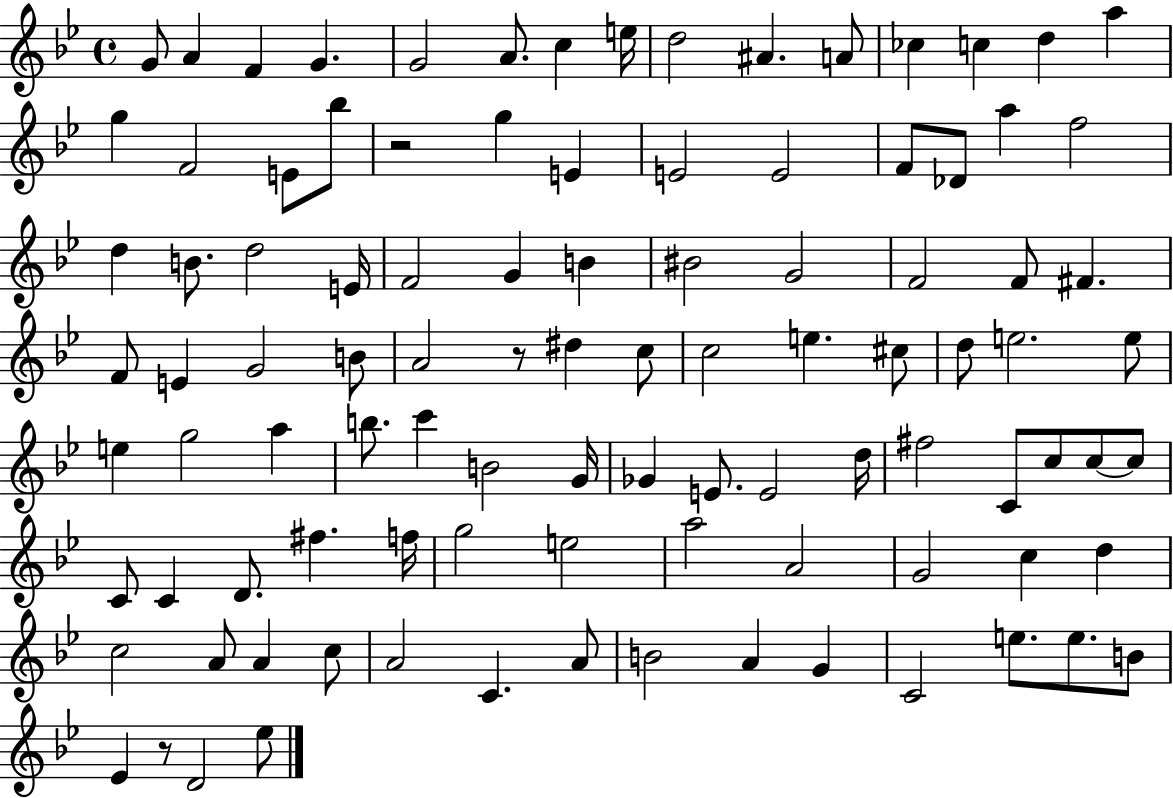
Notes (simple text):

G4/e A4/q F4/q G4/q. G4/h A4/e. C5/q E5/s D5/h A#4/q. A4/e Cb5/q C5/q D5/q A5/q G5/q F4/h E4/e Bb5/e R/h G5/q E4/q E4/h E4/h F4/e Db4/e A5/q F5/h D5/q B4/e. D5/h E4/s F4/h G4/q B4/q B#4/h G4/h F4/h F4/e F#4/q. F4/e E4/q G4/h B4/e A4/h R/e D#5/q C5/e C5/h E5/q. C#5/e D5/e E5/h. E5/e E5/q G5/h A5/q B5/e. C6/q B4/h G4/s Gb4/q E4/e. E4/h D5/s F#5/h C4/e C5/e C5/e C5/e C4/e C4/q D4/e. F#5/q. F5/s G5/h E5/h A5/h A4/h G4/h C5/q D5/q C5/h A4/e A4/q C5/e A4/h C4/q. A4/e B4/h A4/q G4/q C4/h E5/e. E5/e. B4/e Eb4/q R/e D4/h Eb5/e